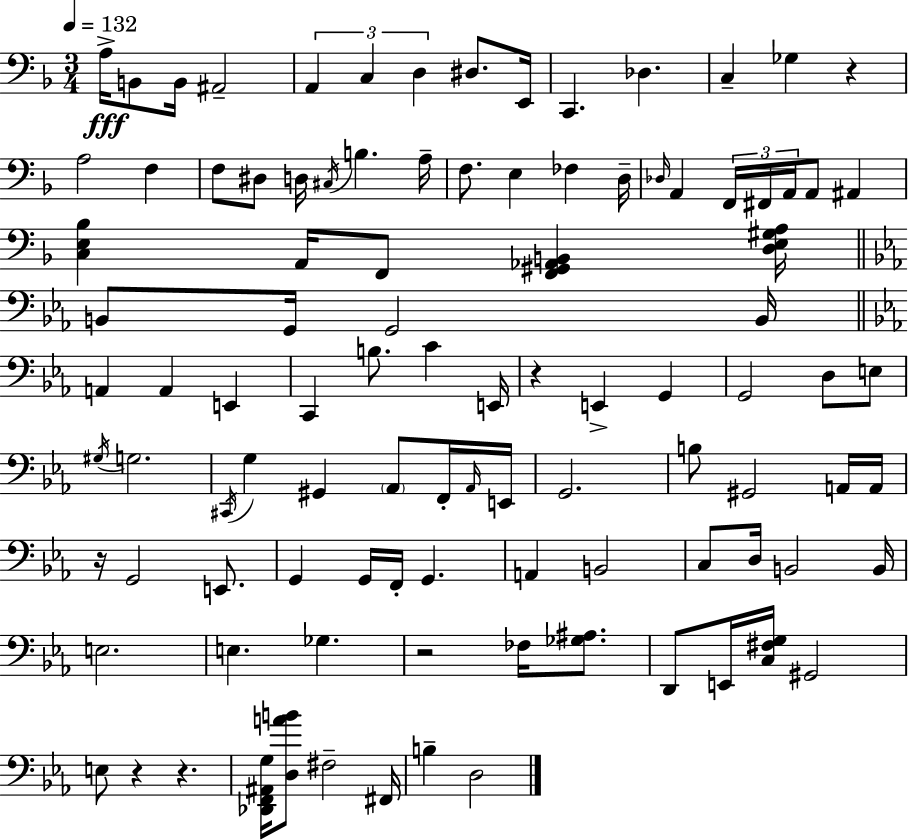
A3/s B2/e B2/s A#2/h 3(A2/q C3/q D3/q) D#3/e. E2/s C2/q. Db3/q. C3/q Gb3/q R/q A3/h F3/q F3/e D#3/e D3/s {C#3/s} B3/q. A3/s F3/e. E3/q Fb3/q D3/s {Db3/s} A2/q 3(F2/s F#2/s A2/s) A2/e A#2/q [C3,E3,Bb3]/q A2/s F2/e [F2,G#2,Ab2,B2]/q [D3,E3,G#3,A3]/s B2/e G2/s G2/h B2/s A2/q A2/q E2/q C2/q B3/e. C4/q E2/s R/q E2/q G2/q G2/h D3/e E3/e {G#3/s} G3/h. {C#2/s} G3/q G#2/q Ab2/e F2/s {Ab2/s} E2/s G2/h. B3/e G#2/h A2/s A2/s R/s G2/h E2/e. G2/q G2/s F2/s G2/q. A2/q B2/h C3/e D3/s B2/h B2/s E3/h. E3/q. Gb3/q. R/h Fb3/s [Gb3,A#3]/e. D2/e E2/s [C3,F#3,G3]/s G#2/h E3/e R/q R/q. [Db2,F2,A#2,G3]/s [D3,A4,B4]/e F#3/h F#2/s B3/q D3/h